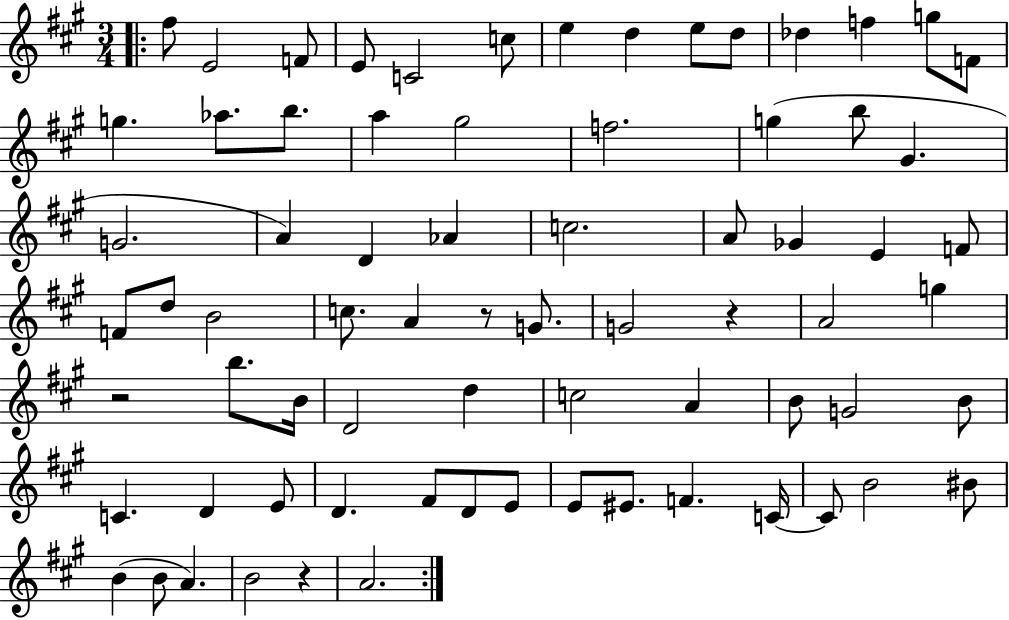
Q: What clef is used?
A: treble